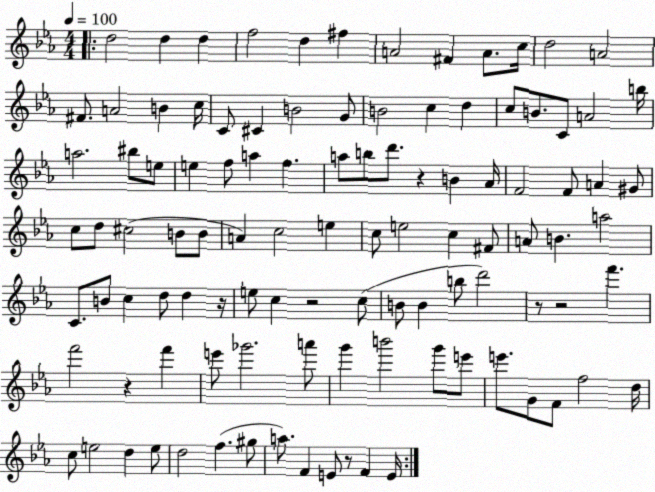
X:1
T:
M:4/4
L:1/8
Q:1/4=100
K:Eb
|: d4 d2 d2 | f4 d2 ^f2 | =A4 ^F2 =A3/2 c/2 | d4 =A4 |
^F3/2 =A4 =B2 c/2 | C ^C2 =B4 G | =B4 c2 d2 | c =B3/2 C =A4 =b/2 |
=a6 ^b =e | =e2 f =a2 f3 | =a =b d'3/2 z2 =B2 _A/2 | F4 F =A2 ^G |
c d (^c4 =B =B | =A2) c4 =e2 | c =e4 c2 ^F | =A =B3 =a4 |
C3/2 =B c2 d d2 z/2 | =e c2 z4 (c | =B =B2 =b d'4) | z z4 f'3 |
f'4 z2 f'2 | =e' _g'6 =a' | g'2 =b'4 g' =e' | =e'3/2 G F f4 d/2 |
c =e4 d2 =e | d4 (f3 ^g | =a3/2) F2 =E z F2 =E/2 :|